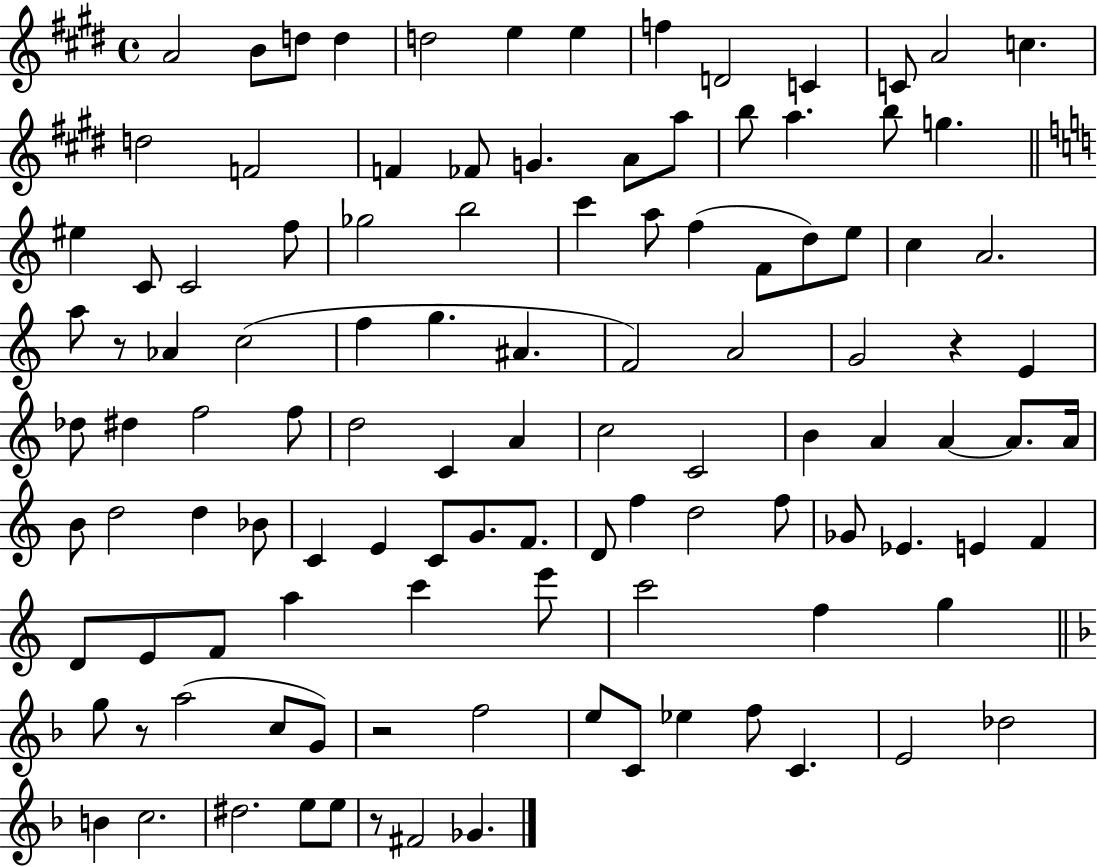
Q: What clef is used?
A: treble